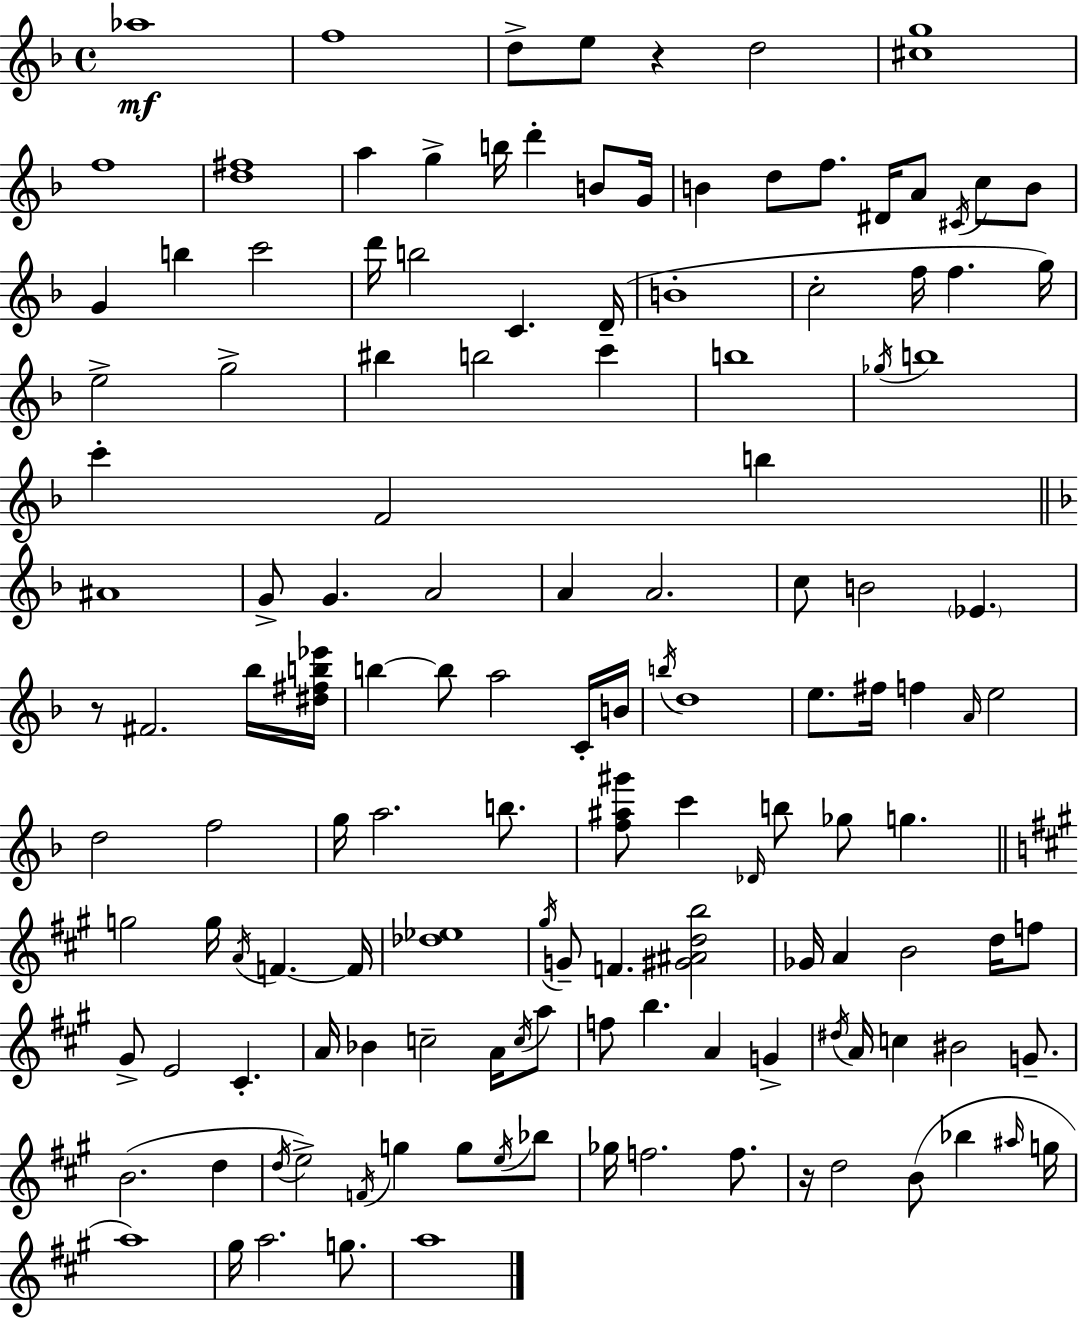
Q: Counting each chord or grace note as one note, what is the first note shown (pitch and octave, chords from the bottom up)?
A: Ab5